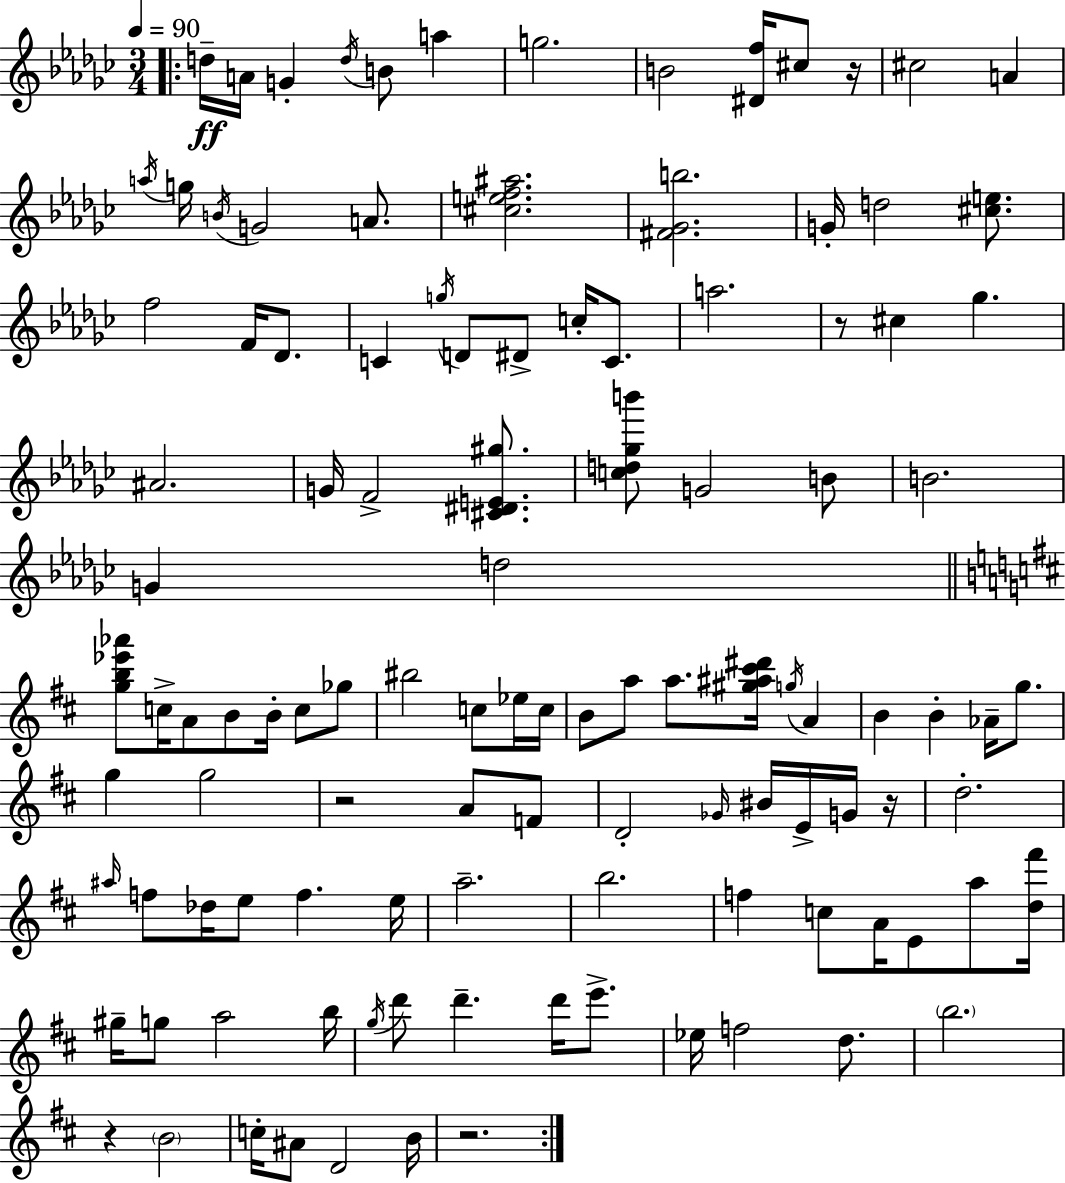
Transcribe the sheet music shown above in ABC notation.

X:1
T:
M:3/4
L:1/8
Q:1/4=90
K:Ebm
|: !ff!!tenuto!=d/2 =A/2 .=G2 {/=d/2} =B =a2 | =g6 | =B4 [^Df]/2 ^c z/2 | ^c4 =A2 |
{/=a/2} =g/2 {/=B/2} =G4 =A3/2 | [^c=ef^a]6 | [^FG=b]6 | .=G/2 =d4 [^c=e]3/2 |
f4 F/2 D3/2 | =C2 {/=g/2} =D !accent!^D .=c/2 =C3/2 | =a6 | z ^c2 g3 |
^A6 | =G/2 !accent!F4 [^C^D=E^g]3/2 | [=c=dg=b'] =G4 =B | =B6 |
=G2 =d4 ||
K:D
[gb_e'_a'] !accent!=c/2 =A B .B/2 =c _g | ^b4 =c _e/2 =c/2 | B a a3/2 [^g^ac'^d']/2 {/=g/2} =A2 | B2 .B2 !tenuto!_A/2 g3/2 |
g2 g4 | z4 A =F | .D4 {_G/2} ^B/2 !accent!E/2 =G/2 z/2 | .d6 |
{^a/2} =f _d/2 e =f3 e/2 | !tenuto!a6 | b6 | =f2 =c A/2 E a [d^f']/2 |
!tenuto!^g/2 =g a4 b/2 | {/g/2} d' !tenuto!d'3 d'/2 !accent!e'3/2 | _e/2 =f4 d3/2 | b6 |
z2 B4 | .=c/2 ^A D4 B/2 | z6 :|